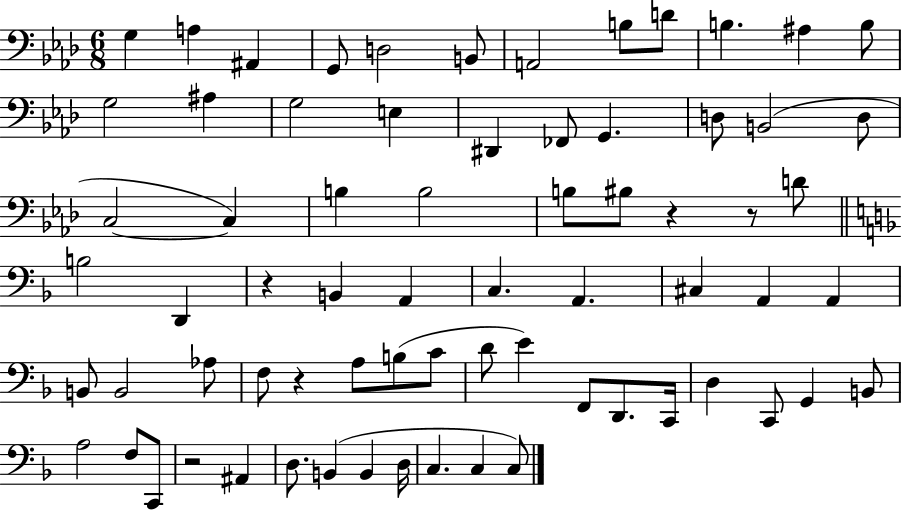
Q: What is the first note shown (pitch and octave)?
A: G3